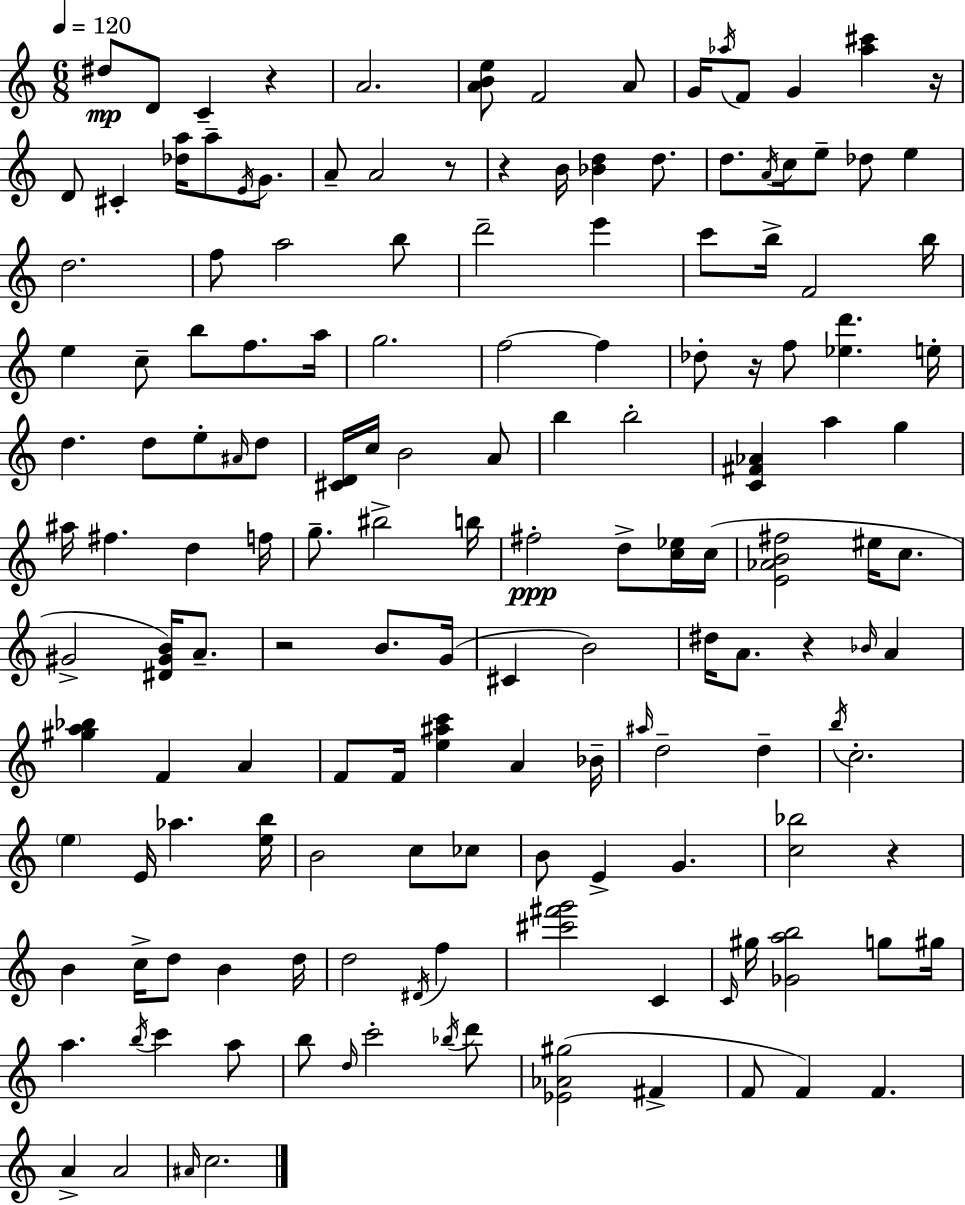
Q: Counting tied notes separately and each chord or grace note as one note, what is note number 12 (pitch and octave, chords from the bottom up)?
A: [Ab5,C#6]